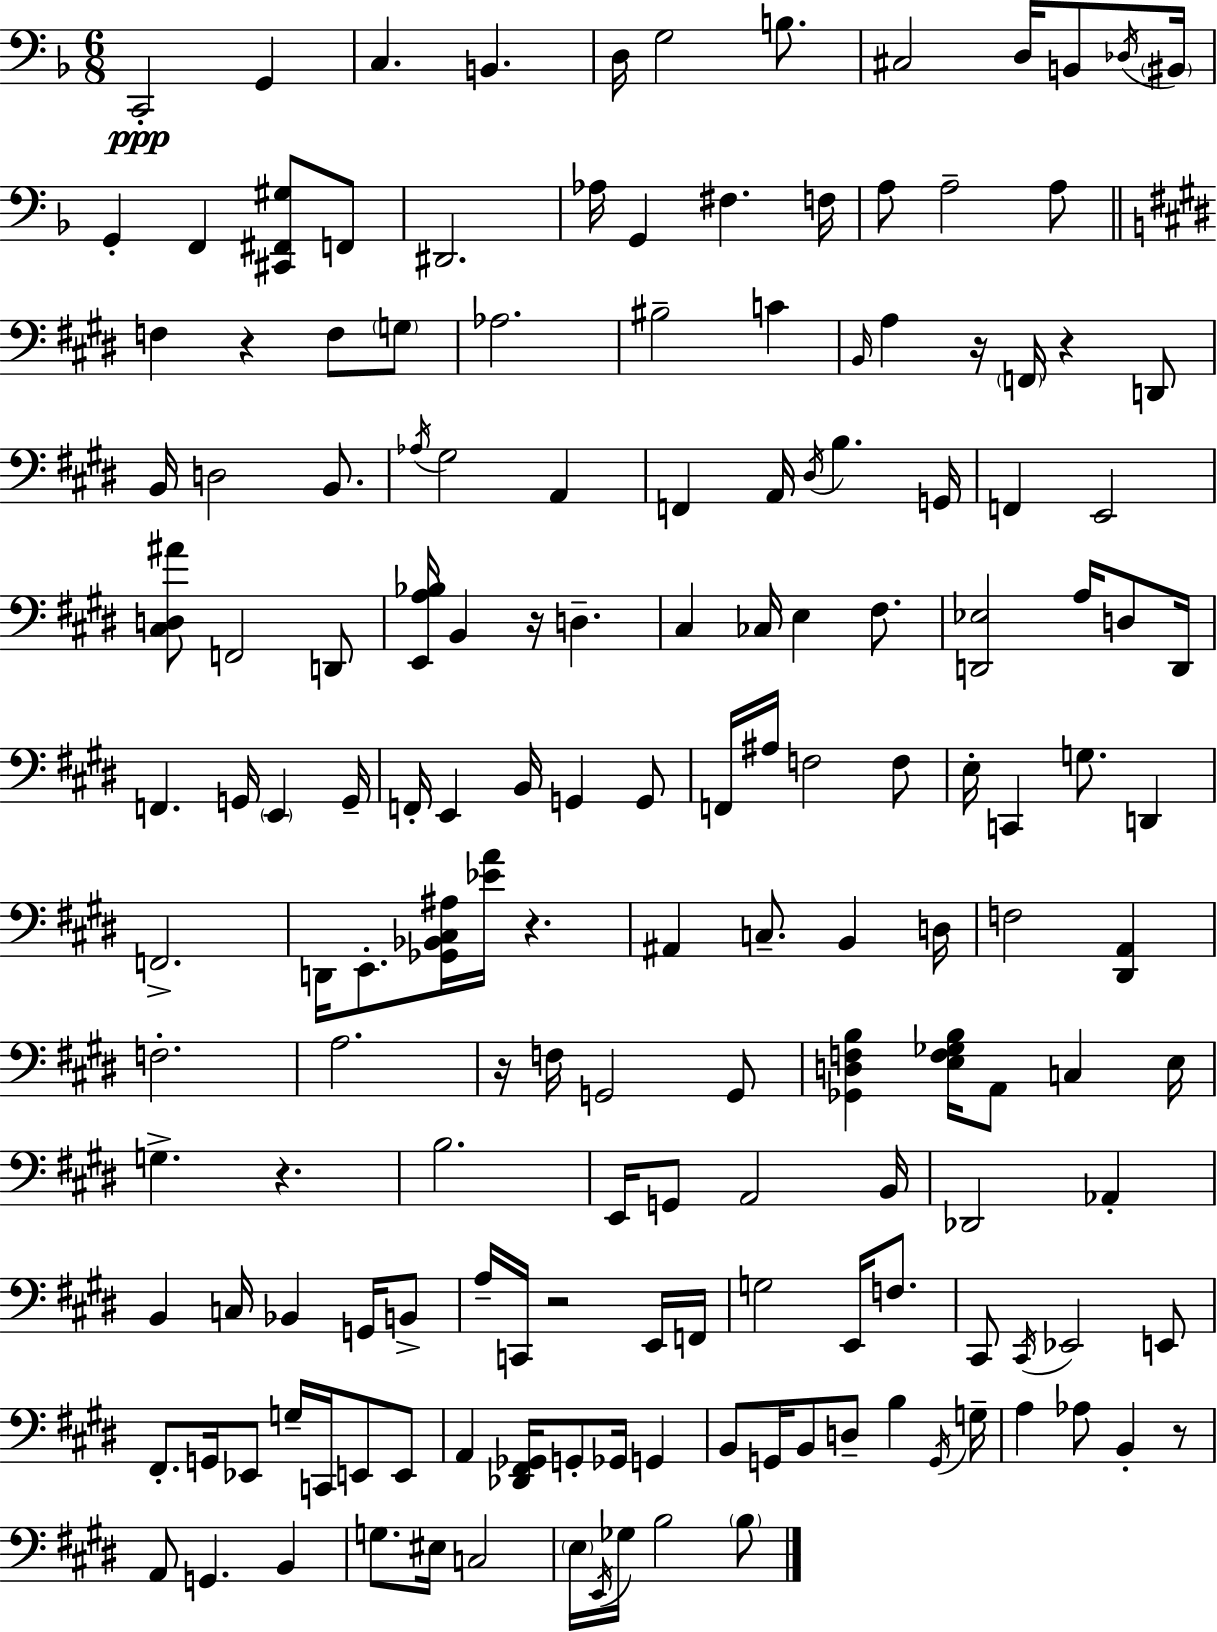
{
  \clef bass
  \numericTimeSignature
  \time 6/8
  \key f \major
  c,2-.\ppp g,4 | c4. b,4. | d16 g2 b8. | cis2 d16 b,8 \acciaccatura { des16 } \parenthesize bis,16 | \break g,4-. f,4 <cis, fis, gis>8 f,8 | dis,2. | aes16 g,4 fis4. f16 | a8 a2-- a8 | \break \bar "||" \break \key e \major f4 r4 f8 \parenthesize g8 | aes2. | bis2-- c'4 | \grace { b,16 } a4 r16 \parenthesize f,16 r4 d,8 | \break b,16 d2 b,8. | \acciaccatura { aes16 } gis2 a,4 | f,4 a,16 \acciaccatura { dis16 } b4. g,16 | f,4 e,2 | \break <cis d ais'>8 f,2 d,8 | <e, a bes>16 b,4 r16 d4.-- | cis4 ces16 e4 fis8. | <d, ees>2 a16 d8 d,16 | \break f,4. g,16 \parenthesize e,4 g,16-- | f,16-. e,4 b,16 g,4 g,8 | f,16 ais16 f2 f8 | e16-. c,4 g8. d,4 | \break f,2.-> | d,16 e,8.-. <ges, bes, cis ais>16 <ees' a'>16 r4. | ais,4 c8.-- b,4 d16 | f2 <dis, a,>4 | \break f2.-. | a2. | r16 f16 g,2 g,8 | <ges, d f b>4 <e f ges b>16 a,8 c4 e16 | \break g4.-> r4. | b2. | e,16 g,8 a,2 b,16 | des,2 aes,4-. | \break b,4 c16 bes,4 g,16 b,8-> | a16-- c,16 r2 e,16 f,16 | g2 e,16 f8. | cis,8 \acciaccatura { cis,16 } ees,2 e,8 | \break fis,8.-. g,16 ees,8 g16-- c,16 e,8 e,8 | a,4 <des, fis, ges,>16 g,8-. ges,16 g,4 | b,8 g,16 b,8 d8-- b4 \acciaccatura { g,16 } g16-- | a4 aes8 b,4-. r8 | \break a,8 g,4. b,4 | g8. eis16 c2 | \parenthesize e16 \acciaccatura { e,16 } ges16 b2 \parenthesize b8 | \bar "|."
}